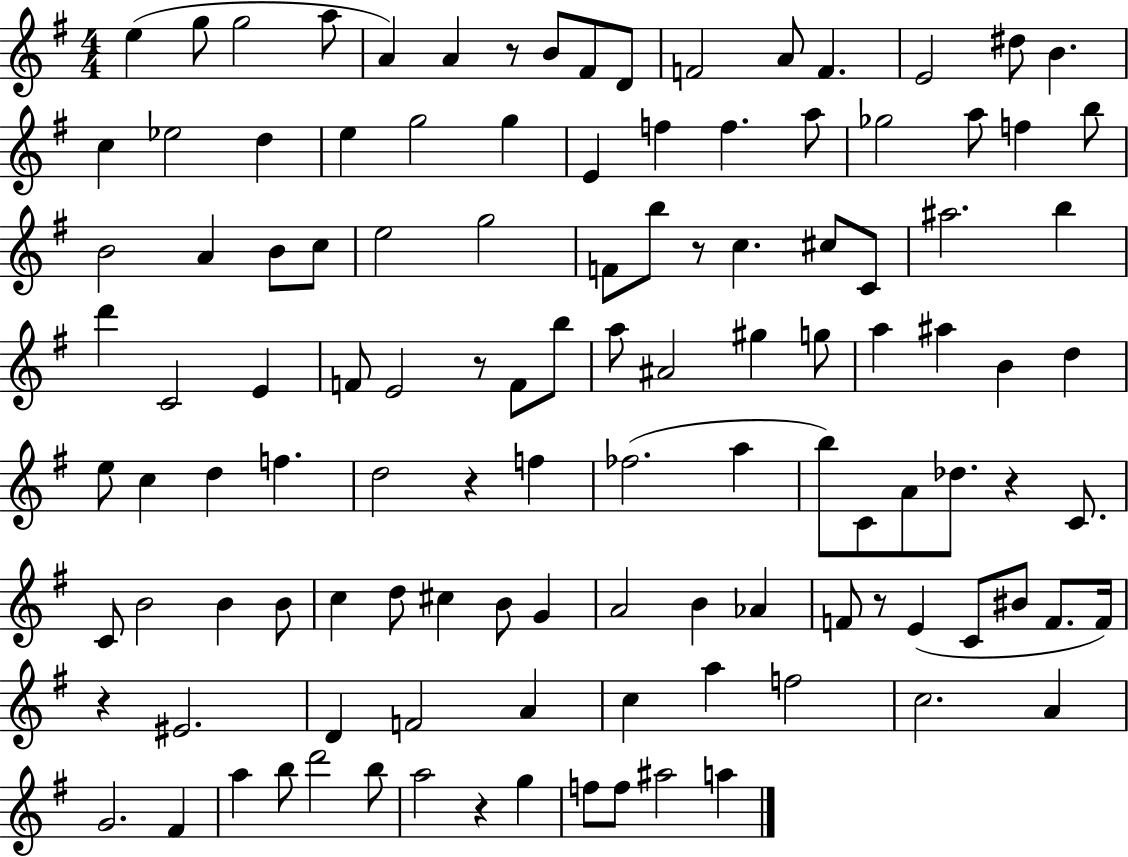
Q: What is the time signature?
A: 4/4